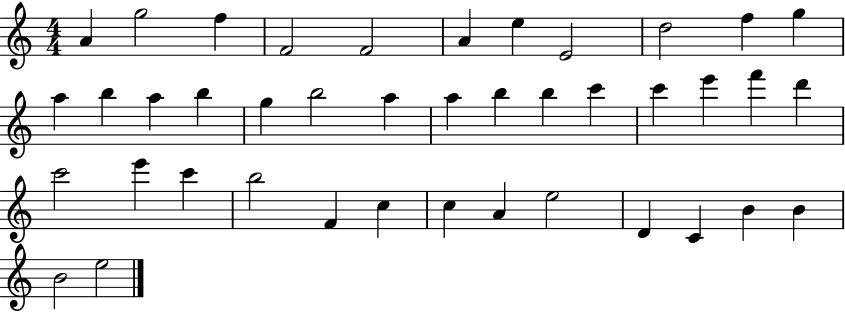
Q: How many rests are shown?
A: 0